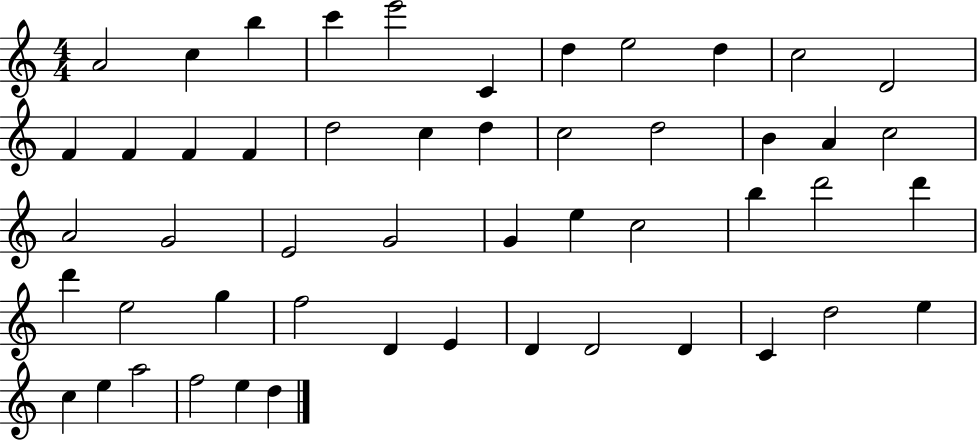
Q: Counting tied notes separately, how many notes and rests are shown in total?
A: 51